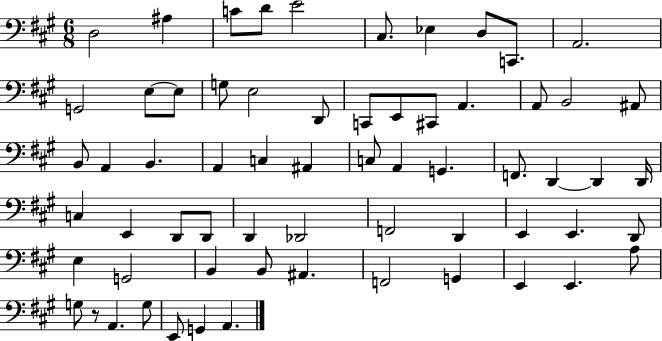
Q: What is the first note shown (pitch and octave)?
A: D3